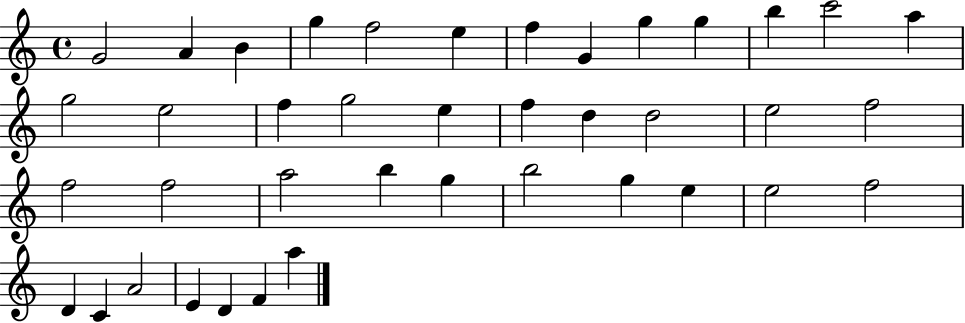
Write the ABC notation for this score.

X:1
T:
M:C
L:1/8
K:C
G4 A2 B2 | g2 f4 e2 | f2 G2 g2 g2 | b2 c'4 a2 |
g4 e4 | f2 g4 e2 | f2 d2 d4 | e4 f4 |
f4 f4 | a4 b2 g2 | b4 g2 e2 | e4 f4 |
D2 C2 A4 | E2 D2 F2 a2 |]